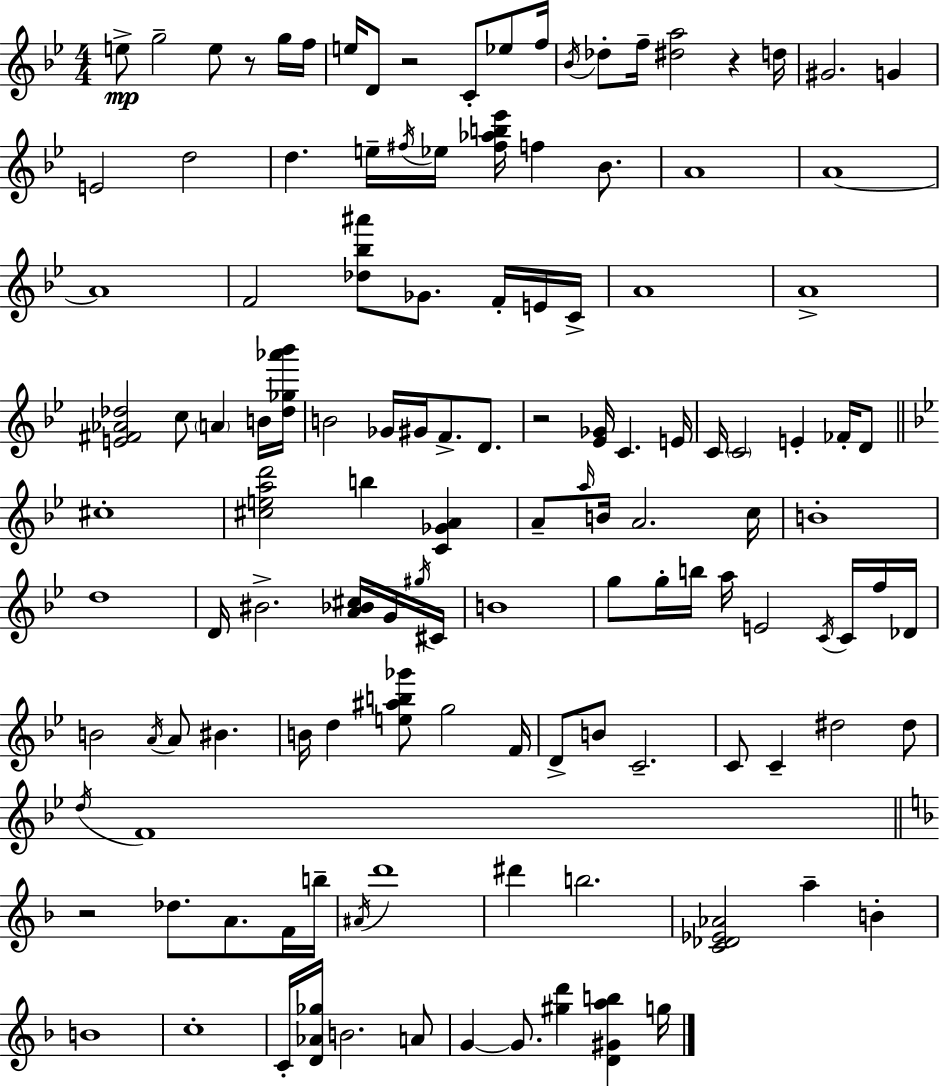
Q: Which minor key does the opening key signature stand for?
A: G minor